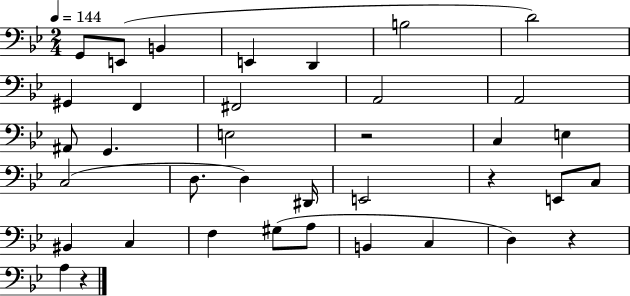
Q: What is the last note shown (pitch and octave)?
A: A3